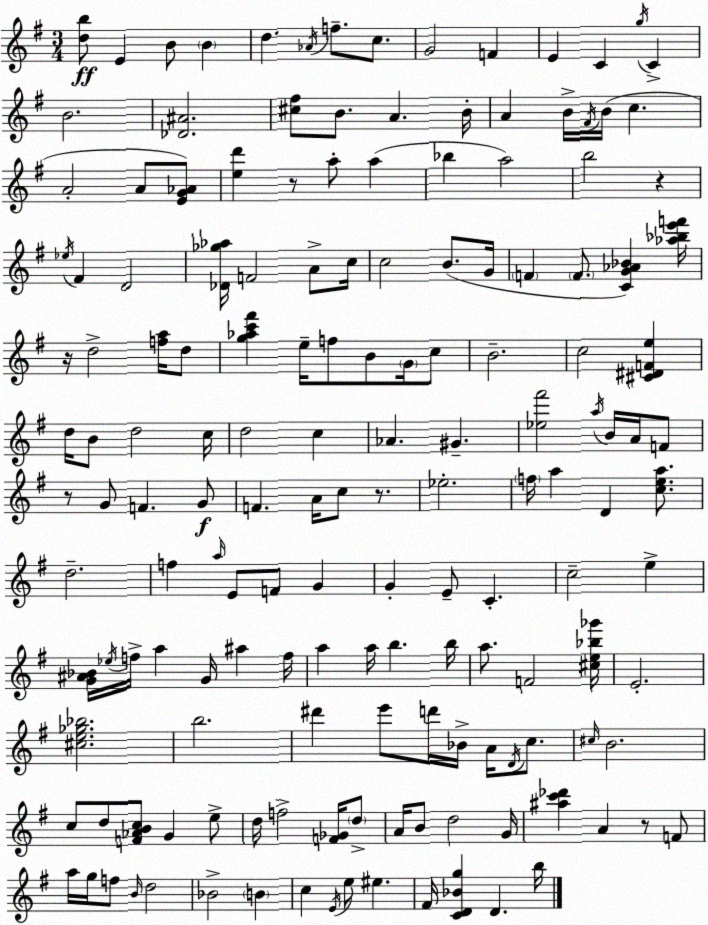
X:1
T:
M:3/4
L:1/8
K:Em
!ff![db] E2 B B2 | d3 {/_A/2} !tenuto!=f3/2 c3/2 | G4 =F2 | E2 C2 {/g/2} !accent!C2 |
B6 | [_D^A]6 | [^cf] B3/2 A3 .B/2 | A2 !accent!B/2 {/F/2} (B/2 c3 |
.A4 A [EG_A]) | [ed']2 z .a (a2 | _b2 a4) | b4 z2 |
{/_e/2} F2 D4 | [_D_g_a]/2 =F4 !accent!=A c/2 | c4 (B3/2 G/2 | =F2 =F3/2 [CG_A_B]2) [_a_be'=f']/2 |
z/2 !accent!d4 [=fa]/2 d | [g_ac'f']2 !tenuto!e/2 =f B G/2 c | !tenuto!B6 | c4 [^C^D=Fe]2 |
d/2 B d4 c/2 | d4 c2 | _A3 !tenuto!^G3 | [_ef']4 {/a/2} B/2 A/2 =F |
z G =F3 !f!G | =F3 A/2 c z3/2 | ._e6 | =f/2 a2 D2 [cea]3/2 |
!tenuto!d6 | =f2 {a/2} E =F G2 | .G2 !tenuto!E .C3 | !tenuto!c4 !accent!e2 |
[G^A_B]/2 {/_e/2} !accent!=f/2 =a2 G/2 ^a2 =f/2 | a2 a/2 b3 b/2 | a3/2 =F4 [^ce_b_g']/2 | .E6 |
[^ce_g_b]6 | b6 | ^d'2 e' =d'/2 !accent!_B/2 A/2 {/=D/2} c3/2 | {^c/2} B6 |
c d [=F_ABc] G2 !accent!e | d/2 !accent!=f4 [=F_G]/2 !accent!d | A/2 B d4 G/2 | [^ac'_d']2 =A2 z =F |
a/2 g/2 =f {B/2} d4 | !accent!_B4 =B2 | c2 {/E/2} e ^e3 | F/2 [CD_Bg]2 D3 =b/2 |]